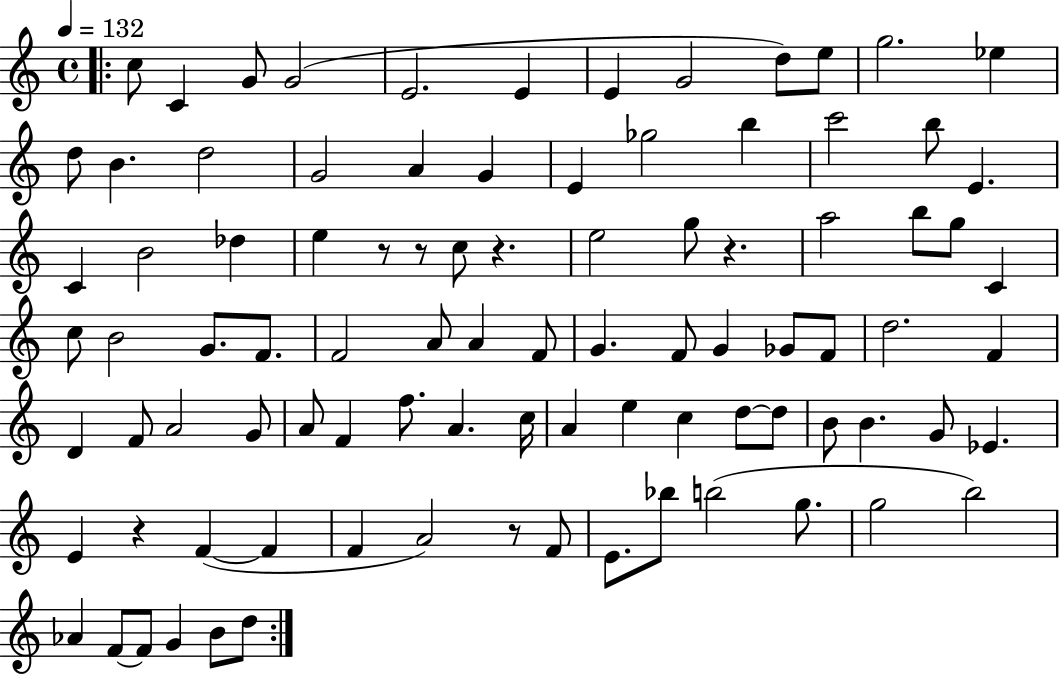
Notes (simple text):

C5/e C4/q G4/e G4/h E4/h. E4/q E4/q G4/h D5/e E5/e G5/h. Eb5/q D5/e B4/q. D5/h G4/h A4/q G4/q E4/q Gb5/h B5/q C6/h B5/e E4/q. C4/q B4/h Db5/q E5/q R/e R/e C5/e R/q. E5/h G5/e R/q. A5/h B5/e G5/e C4/q C5/e B4/h G4/e. F4/e. F4/h A4/e A4/q F4/e G4/q. F4/e G4/q Gb4/e F4/e D5/h. F4/q D4/q F4/e A4/h G4/e A4/e F4/q F5/e. A4/q. C5/s A4/q E5/q C5/q D5/e D5/e B4/e B4/q. G4/e Eb4/q. E4/q R/q F4/q F4/q F4/q A4/h R/e F4/e E4/e. Bb5/e B5/h G5/e. G5/h B5/h Ab4/q F4/e F4/e G4/q B4/e D5/e